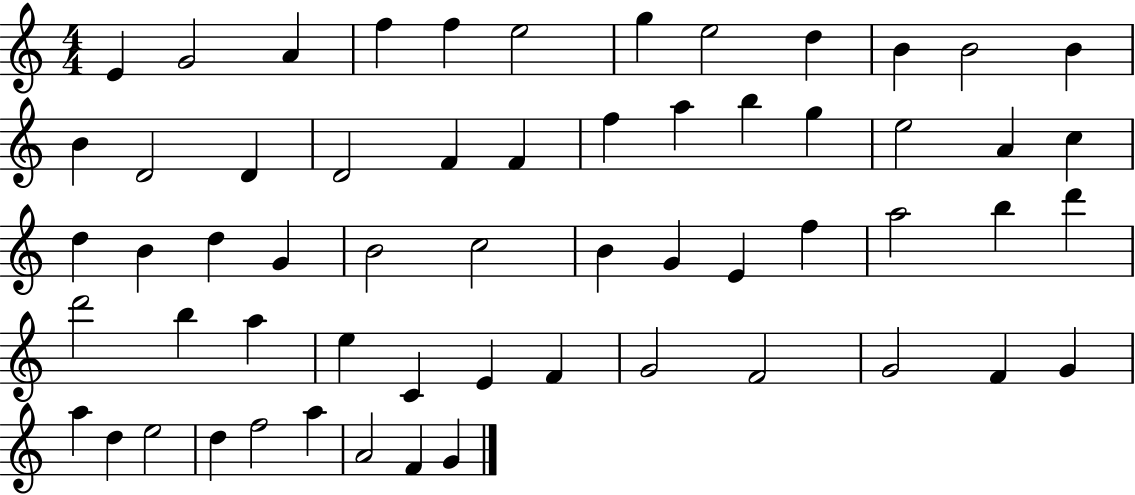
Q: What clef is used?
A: treble